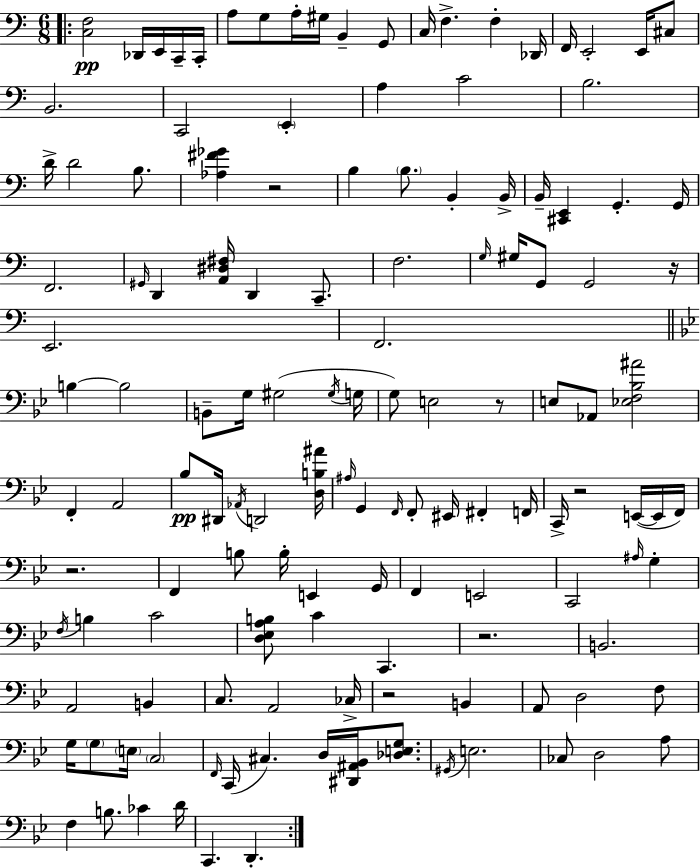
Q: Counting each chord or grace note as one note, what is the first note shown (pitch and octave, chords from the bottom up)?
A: [C3,F3]